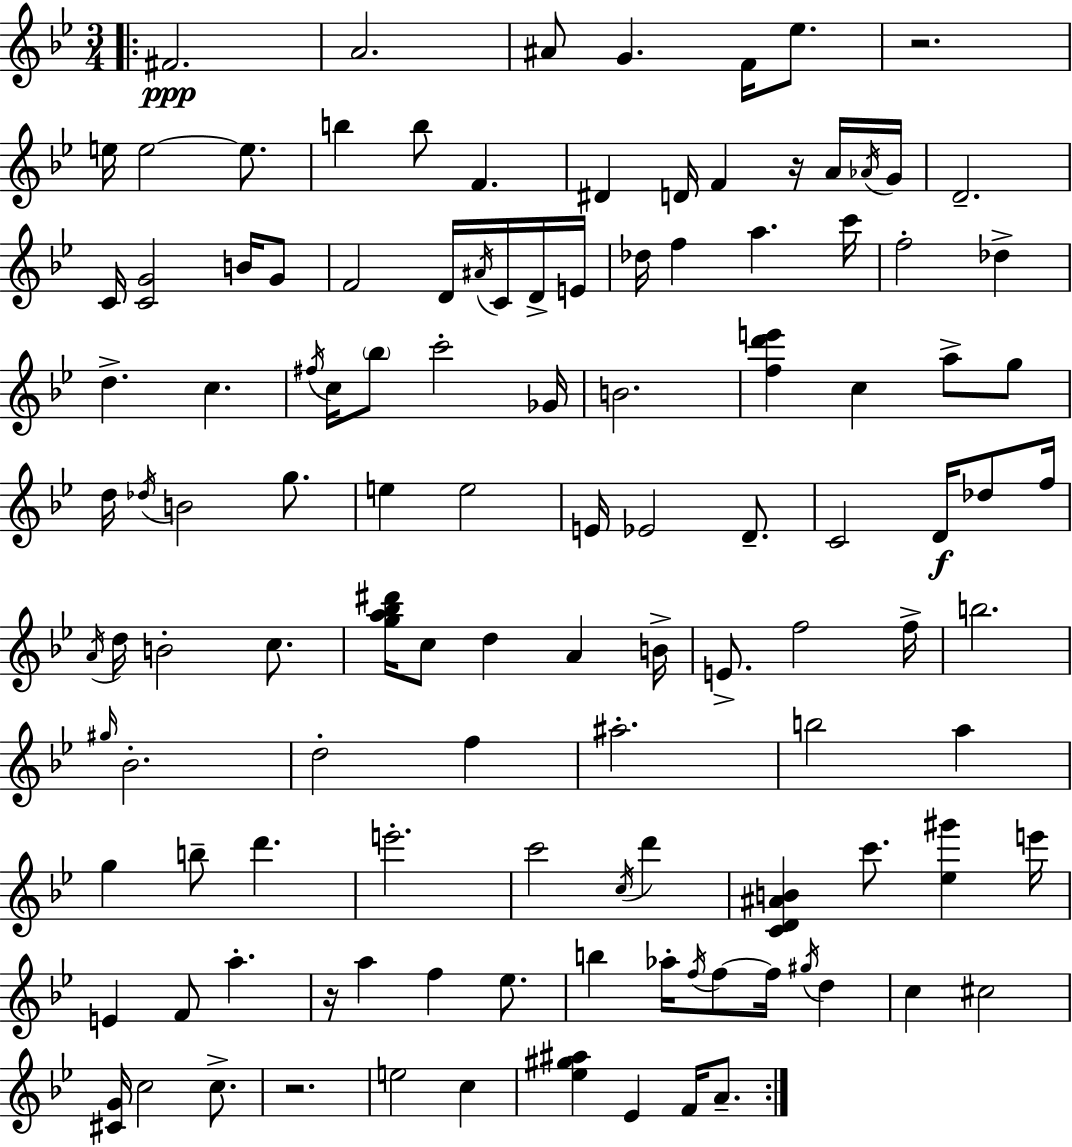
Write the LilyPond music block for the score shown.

{
  \clef treble
  \numericTimeSignature
  \time 3/4
  \key g \minor
  \repeat volta 2 { \bar ".|:" fis'2.\ppp | a'2. | ais'8 g'4. f'16 ees''8. | r2. | \break e''16 e''2~ e''8. | b''4 b''8 f'4. | dis'4 d'16 f'4 r16 a'16 \acciaccatura { aes'16 } g'16 | d'2.-- | \break c'16 <c' g'>2 b'16 g'8 | f'2 d'16 \acciaccatura { ais'16 } c'16 d'16-> e'16 | des''16 f''4 a''4. c'''16 | f''2-. des''4-> | \break d''4.-> c''4. | \acciaccatura { fis''16 } c''16 \parenthesize bes''8 c'''2-. ges'16 | b'2. | <f'' d''' e'''>4 c''4 a''8-> g''8 | \break d''16 \acciaccatura { des''16 } b'2 g''8. | e''4 e''2 | e'16 ees'2 d'8.-- | c'2 d'16\f des''8 f''16 | \break \acciaccatura { a'16 } d''16 b'2-. c''8. | <g'' a'' bes'' dis'''>16 c''8 d''4 a'4 b'16-> | e'8.-> f''2 f''16-> | b''2. | \break \grace { gis''16 } bes'2.-. | d''2-. f''4 | ais''2.-. | b''2 a''4 | \break g''4 b''8-- d'''4. | e'''2.-. | c'''2 \acciaccatura { c''16 } d'''4 | <c' d' ais' b'>4 c'''8. <ees'' gis'''>4 e'''16 | \break e'4 f'8 a''4.-. | r16 a''4 f''4 ees''8. | b''4 aes''16-. \acciaccatura { f''16 } f''8~ f''16 \acciaccatura { gis''16 } d''4 | c''4 cis''2 | \break <cis' g'>16 c''2 c''8.-> | r2. | e''2 c''4 | <ees'' gis'' ais''>4 ees'4 f'16 a'8.-- | \break }
}